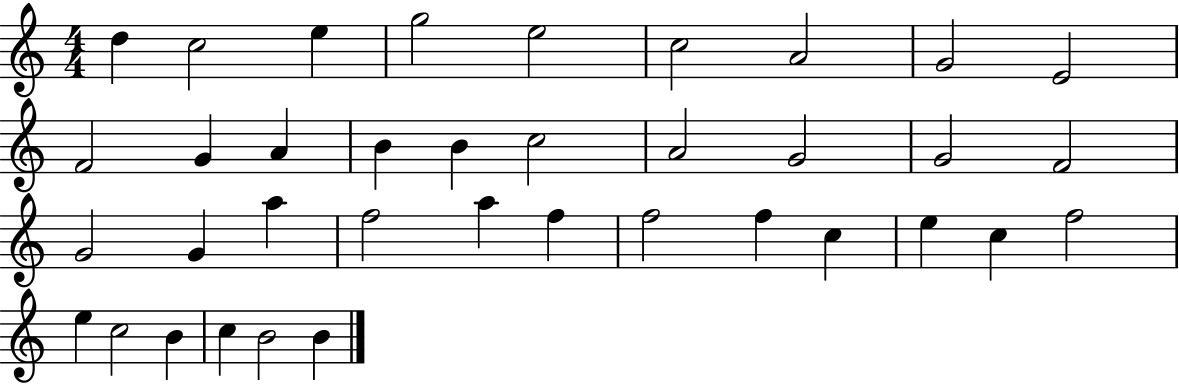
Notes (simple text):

D5/q C5/h E5/q G5/h E5/h C5/h A4/h G4/h E4/h F4/h G4/q A4/q B4/q B4/q C5/h A4/h G4/h G4/h F4/h G4/h G4/q A5/q F5/h A5/q F5/q F5/h F5/q C5/q E5/q C5/q F5/h E5/q C5/h B4/q C5/q B4/h B4/q